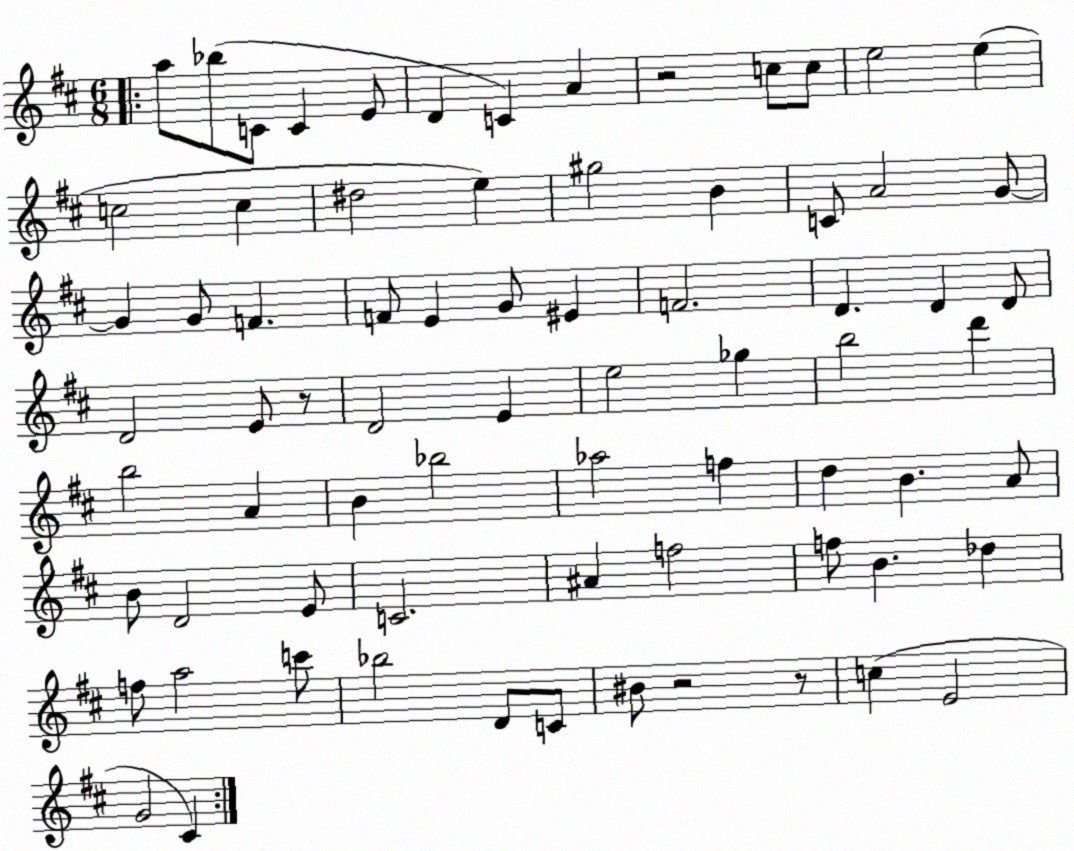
X:1
T:
M:6/8
L:1/8
K:D
|: a (_b =C =C2 E | D2 =C2) A2 | z4 =c =c | e4 (e2 |
=c4 =c2 | ^d4 e2) | ^g4 B2 | =C A4 G- |
G2 G =F3 | =F E2 G ^E2 | =F6 | D3 D2 D |
D4 E z | D4 E2 | e4 _g2 | b4 d'2 |
b4 A2 | B2 _b4 | _a4 =f2 | d2 B3 A |
B D4 E | =C6 | ^A2 =f4 | =f B3 _d2 |
=f a4 =c' | _b4 D =C | ^B z4 z | (=c2 E4 |
G4 C2) :|